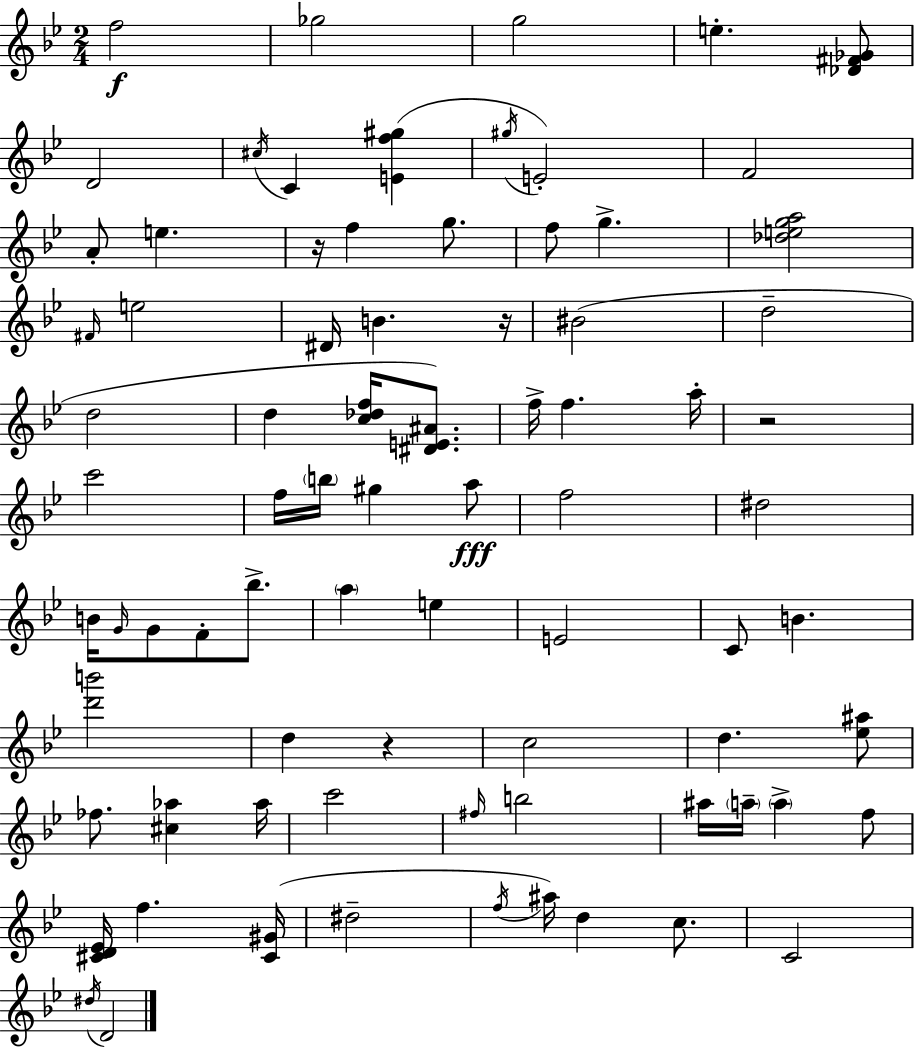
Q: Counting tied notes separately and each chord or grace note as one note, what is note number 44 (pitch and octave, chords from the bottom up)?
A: Bb5